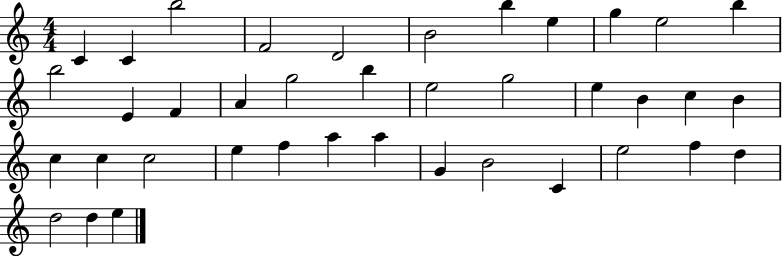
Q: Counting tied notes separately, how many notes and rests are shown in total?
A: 39